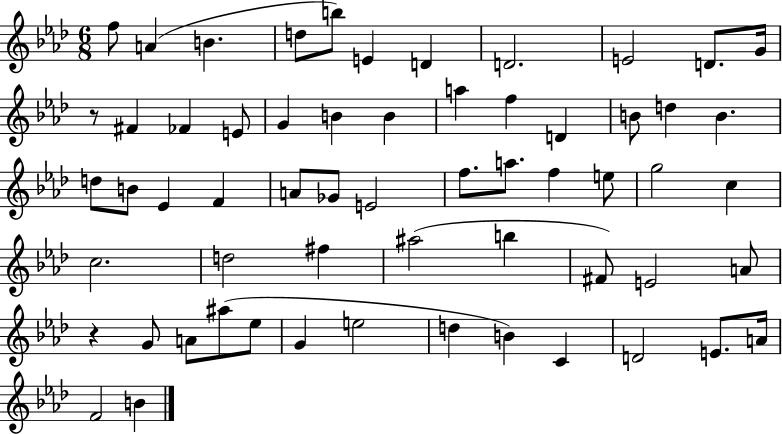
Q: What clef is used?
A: treble